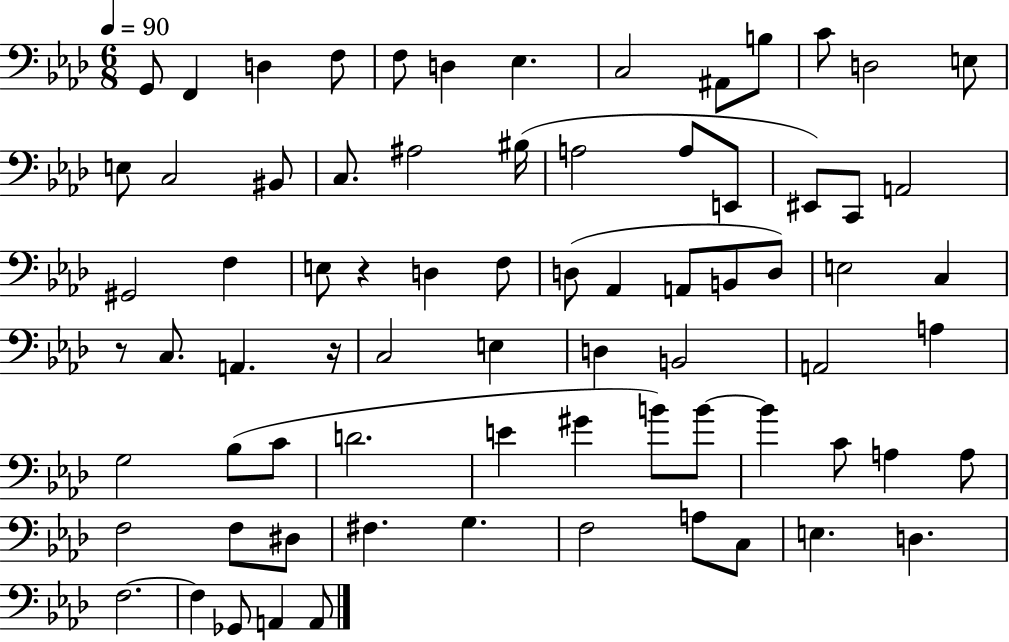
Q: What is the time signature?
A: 6/8